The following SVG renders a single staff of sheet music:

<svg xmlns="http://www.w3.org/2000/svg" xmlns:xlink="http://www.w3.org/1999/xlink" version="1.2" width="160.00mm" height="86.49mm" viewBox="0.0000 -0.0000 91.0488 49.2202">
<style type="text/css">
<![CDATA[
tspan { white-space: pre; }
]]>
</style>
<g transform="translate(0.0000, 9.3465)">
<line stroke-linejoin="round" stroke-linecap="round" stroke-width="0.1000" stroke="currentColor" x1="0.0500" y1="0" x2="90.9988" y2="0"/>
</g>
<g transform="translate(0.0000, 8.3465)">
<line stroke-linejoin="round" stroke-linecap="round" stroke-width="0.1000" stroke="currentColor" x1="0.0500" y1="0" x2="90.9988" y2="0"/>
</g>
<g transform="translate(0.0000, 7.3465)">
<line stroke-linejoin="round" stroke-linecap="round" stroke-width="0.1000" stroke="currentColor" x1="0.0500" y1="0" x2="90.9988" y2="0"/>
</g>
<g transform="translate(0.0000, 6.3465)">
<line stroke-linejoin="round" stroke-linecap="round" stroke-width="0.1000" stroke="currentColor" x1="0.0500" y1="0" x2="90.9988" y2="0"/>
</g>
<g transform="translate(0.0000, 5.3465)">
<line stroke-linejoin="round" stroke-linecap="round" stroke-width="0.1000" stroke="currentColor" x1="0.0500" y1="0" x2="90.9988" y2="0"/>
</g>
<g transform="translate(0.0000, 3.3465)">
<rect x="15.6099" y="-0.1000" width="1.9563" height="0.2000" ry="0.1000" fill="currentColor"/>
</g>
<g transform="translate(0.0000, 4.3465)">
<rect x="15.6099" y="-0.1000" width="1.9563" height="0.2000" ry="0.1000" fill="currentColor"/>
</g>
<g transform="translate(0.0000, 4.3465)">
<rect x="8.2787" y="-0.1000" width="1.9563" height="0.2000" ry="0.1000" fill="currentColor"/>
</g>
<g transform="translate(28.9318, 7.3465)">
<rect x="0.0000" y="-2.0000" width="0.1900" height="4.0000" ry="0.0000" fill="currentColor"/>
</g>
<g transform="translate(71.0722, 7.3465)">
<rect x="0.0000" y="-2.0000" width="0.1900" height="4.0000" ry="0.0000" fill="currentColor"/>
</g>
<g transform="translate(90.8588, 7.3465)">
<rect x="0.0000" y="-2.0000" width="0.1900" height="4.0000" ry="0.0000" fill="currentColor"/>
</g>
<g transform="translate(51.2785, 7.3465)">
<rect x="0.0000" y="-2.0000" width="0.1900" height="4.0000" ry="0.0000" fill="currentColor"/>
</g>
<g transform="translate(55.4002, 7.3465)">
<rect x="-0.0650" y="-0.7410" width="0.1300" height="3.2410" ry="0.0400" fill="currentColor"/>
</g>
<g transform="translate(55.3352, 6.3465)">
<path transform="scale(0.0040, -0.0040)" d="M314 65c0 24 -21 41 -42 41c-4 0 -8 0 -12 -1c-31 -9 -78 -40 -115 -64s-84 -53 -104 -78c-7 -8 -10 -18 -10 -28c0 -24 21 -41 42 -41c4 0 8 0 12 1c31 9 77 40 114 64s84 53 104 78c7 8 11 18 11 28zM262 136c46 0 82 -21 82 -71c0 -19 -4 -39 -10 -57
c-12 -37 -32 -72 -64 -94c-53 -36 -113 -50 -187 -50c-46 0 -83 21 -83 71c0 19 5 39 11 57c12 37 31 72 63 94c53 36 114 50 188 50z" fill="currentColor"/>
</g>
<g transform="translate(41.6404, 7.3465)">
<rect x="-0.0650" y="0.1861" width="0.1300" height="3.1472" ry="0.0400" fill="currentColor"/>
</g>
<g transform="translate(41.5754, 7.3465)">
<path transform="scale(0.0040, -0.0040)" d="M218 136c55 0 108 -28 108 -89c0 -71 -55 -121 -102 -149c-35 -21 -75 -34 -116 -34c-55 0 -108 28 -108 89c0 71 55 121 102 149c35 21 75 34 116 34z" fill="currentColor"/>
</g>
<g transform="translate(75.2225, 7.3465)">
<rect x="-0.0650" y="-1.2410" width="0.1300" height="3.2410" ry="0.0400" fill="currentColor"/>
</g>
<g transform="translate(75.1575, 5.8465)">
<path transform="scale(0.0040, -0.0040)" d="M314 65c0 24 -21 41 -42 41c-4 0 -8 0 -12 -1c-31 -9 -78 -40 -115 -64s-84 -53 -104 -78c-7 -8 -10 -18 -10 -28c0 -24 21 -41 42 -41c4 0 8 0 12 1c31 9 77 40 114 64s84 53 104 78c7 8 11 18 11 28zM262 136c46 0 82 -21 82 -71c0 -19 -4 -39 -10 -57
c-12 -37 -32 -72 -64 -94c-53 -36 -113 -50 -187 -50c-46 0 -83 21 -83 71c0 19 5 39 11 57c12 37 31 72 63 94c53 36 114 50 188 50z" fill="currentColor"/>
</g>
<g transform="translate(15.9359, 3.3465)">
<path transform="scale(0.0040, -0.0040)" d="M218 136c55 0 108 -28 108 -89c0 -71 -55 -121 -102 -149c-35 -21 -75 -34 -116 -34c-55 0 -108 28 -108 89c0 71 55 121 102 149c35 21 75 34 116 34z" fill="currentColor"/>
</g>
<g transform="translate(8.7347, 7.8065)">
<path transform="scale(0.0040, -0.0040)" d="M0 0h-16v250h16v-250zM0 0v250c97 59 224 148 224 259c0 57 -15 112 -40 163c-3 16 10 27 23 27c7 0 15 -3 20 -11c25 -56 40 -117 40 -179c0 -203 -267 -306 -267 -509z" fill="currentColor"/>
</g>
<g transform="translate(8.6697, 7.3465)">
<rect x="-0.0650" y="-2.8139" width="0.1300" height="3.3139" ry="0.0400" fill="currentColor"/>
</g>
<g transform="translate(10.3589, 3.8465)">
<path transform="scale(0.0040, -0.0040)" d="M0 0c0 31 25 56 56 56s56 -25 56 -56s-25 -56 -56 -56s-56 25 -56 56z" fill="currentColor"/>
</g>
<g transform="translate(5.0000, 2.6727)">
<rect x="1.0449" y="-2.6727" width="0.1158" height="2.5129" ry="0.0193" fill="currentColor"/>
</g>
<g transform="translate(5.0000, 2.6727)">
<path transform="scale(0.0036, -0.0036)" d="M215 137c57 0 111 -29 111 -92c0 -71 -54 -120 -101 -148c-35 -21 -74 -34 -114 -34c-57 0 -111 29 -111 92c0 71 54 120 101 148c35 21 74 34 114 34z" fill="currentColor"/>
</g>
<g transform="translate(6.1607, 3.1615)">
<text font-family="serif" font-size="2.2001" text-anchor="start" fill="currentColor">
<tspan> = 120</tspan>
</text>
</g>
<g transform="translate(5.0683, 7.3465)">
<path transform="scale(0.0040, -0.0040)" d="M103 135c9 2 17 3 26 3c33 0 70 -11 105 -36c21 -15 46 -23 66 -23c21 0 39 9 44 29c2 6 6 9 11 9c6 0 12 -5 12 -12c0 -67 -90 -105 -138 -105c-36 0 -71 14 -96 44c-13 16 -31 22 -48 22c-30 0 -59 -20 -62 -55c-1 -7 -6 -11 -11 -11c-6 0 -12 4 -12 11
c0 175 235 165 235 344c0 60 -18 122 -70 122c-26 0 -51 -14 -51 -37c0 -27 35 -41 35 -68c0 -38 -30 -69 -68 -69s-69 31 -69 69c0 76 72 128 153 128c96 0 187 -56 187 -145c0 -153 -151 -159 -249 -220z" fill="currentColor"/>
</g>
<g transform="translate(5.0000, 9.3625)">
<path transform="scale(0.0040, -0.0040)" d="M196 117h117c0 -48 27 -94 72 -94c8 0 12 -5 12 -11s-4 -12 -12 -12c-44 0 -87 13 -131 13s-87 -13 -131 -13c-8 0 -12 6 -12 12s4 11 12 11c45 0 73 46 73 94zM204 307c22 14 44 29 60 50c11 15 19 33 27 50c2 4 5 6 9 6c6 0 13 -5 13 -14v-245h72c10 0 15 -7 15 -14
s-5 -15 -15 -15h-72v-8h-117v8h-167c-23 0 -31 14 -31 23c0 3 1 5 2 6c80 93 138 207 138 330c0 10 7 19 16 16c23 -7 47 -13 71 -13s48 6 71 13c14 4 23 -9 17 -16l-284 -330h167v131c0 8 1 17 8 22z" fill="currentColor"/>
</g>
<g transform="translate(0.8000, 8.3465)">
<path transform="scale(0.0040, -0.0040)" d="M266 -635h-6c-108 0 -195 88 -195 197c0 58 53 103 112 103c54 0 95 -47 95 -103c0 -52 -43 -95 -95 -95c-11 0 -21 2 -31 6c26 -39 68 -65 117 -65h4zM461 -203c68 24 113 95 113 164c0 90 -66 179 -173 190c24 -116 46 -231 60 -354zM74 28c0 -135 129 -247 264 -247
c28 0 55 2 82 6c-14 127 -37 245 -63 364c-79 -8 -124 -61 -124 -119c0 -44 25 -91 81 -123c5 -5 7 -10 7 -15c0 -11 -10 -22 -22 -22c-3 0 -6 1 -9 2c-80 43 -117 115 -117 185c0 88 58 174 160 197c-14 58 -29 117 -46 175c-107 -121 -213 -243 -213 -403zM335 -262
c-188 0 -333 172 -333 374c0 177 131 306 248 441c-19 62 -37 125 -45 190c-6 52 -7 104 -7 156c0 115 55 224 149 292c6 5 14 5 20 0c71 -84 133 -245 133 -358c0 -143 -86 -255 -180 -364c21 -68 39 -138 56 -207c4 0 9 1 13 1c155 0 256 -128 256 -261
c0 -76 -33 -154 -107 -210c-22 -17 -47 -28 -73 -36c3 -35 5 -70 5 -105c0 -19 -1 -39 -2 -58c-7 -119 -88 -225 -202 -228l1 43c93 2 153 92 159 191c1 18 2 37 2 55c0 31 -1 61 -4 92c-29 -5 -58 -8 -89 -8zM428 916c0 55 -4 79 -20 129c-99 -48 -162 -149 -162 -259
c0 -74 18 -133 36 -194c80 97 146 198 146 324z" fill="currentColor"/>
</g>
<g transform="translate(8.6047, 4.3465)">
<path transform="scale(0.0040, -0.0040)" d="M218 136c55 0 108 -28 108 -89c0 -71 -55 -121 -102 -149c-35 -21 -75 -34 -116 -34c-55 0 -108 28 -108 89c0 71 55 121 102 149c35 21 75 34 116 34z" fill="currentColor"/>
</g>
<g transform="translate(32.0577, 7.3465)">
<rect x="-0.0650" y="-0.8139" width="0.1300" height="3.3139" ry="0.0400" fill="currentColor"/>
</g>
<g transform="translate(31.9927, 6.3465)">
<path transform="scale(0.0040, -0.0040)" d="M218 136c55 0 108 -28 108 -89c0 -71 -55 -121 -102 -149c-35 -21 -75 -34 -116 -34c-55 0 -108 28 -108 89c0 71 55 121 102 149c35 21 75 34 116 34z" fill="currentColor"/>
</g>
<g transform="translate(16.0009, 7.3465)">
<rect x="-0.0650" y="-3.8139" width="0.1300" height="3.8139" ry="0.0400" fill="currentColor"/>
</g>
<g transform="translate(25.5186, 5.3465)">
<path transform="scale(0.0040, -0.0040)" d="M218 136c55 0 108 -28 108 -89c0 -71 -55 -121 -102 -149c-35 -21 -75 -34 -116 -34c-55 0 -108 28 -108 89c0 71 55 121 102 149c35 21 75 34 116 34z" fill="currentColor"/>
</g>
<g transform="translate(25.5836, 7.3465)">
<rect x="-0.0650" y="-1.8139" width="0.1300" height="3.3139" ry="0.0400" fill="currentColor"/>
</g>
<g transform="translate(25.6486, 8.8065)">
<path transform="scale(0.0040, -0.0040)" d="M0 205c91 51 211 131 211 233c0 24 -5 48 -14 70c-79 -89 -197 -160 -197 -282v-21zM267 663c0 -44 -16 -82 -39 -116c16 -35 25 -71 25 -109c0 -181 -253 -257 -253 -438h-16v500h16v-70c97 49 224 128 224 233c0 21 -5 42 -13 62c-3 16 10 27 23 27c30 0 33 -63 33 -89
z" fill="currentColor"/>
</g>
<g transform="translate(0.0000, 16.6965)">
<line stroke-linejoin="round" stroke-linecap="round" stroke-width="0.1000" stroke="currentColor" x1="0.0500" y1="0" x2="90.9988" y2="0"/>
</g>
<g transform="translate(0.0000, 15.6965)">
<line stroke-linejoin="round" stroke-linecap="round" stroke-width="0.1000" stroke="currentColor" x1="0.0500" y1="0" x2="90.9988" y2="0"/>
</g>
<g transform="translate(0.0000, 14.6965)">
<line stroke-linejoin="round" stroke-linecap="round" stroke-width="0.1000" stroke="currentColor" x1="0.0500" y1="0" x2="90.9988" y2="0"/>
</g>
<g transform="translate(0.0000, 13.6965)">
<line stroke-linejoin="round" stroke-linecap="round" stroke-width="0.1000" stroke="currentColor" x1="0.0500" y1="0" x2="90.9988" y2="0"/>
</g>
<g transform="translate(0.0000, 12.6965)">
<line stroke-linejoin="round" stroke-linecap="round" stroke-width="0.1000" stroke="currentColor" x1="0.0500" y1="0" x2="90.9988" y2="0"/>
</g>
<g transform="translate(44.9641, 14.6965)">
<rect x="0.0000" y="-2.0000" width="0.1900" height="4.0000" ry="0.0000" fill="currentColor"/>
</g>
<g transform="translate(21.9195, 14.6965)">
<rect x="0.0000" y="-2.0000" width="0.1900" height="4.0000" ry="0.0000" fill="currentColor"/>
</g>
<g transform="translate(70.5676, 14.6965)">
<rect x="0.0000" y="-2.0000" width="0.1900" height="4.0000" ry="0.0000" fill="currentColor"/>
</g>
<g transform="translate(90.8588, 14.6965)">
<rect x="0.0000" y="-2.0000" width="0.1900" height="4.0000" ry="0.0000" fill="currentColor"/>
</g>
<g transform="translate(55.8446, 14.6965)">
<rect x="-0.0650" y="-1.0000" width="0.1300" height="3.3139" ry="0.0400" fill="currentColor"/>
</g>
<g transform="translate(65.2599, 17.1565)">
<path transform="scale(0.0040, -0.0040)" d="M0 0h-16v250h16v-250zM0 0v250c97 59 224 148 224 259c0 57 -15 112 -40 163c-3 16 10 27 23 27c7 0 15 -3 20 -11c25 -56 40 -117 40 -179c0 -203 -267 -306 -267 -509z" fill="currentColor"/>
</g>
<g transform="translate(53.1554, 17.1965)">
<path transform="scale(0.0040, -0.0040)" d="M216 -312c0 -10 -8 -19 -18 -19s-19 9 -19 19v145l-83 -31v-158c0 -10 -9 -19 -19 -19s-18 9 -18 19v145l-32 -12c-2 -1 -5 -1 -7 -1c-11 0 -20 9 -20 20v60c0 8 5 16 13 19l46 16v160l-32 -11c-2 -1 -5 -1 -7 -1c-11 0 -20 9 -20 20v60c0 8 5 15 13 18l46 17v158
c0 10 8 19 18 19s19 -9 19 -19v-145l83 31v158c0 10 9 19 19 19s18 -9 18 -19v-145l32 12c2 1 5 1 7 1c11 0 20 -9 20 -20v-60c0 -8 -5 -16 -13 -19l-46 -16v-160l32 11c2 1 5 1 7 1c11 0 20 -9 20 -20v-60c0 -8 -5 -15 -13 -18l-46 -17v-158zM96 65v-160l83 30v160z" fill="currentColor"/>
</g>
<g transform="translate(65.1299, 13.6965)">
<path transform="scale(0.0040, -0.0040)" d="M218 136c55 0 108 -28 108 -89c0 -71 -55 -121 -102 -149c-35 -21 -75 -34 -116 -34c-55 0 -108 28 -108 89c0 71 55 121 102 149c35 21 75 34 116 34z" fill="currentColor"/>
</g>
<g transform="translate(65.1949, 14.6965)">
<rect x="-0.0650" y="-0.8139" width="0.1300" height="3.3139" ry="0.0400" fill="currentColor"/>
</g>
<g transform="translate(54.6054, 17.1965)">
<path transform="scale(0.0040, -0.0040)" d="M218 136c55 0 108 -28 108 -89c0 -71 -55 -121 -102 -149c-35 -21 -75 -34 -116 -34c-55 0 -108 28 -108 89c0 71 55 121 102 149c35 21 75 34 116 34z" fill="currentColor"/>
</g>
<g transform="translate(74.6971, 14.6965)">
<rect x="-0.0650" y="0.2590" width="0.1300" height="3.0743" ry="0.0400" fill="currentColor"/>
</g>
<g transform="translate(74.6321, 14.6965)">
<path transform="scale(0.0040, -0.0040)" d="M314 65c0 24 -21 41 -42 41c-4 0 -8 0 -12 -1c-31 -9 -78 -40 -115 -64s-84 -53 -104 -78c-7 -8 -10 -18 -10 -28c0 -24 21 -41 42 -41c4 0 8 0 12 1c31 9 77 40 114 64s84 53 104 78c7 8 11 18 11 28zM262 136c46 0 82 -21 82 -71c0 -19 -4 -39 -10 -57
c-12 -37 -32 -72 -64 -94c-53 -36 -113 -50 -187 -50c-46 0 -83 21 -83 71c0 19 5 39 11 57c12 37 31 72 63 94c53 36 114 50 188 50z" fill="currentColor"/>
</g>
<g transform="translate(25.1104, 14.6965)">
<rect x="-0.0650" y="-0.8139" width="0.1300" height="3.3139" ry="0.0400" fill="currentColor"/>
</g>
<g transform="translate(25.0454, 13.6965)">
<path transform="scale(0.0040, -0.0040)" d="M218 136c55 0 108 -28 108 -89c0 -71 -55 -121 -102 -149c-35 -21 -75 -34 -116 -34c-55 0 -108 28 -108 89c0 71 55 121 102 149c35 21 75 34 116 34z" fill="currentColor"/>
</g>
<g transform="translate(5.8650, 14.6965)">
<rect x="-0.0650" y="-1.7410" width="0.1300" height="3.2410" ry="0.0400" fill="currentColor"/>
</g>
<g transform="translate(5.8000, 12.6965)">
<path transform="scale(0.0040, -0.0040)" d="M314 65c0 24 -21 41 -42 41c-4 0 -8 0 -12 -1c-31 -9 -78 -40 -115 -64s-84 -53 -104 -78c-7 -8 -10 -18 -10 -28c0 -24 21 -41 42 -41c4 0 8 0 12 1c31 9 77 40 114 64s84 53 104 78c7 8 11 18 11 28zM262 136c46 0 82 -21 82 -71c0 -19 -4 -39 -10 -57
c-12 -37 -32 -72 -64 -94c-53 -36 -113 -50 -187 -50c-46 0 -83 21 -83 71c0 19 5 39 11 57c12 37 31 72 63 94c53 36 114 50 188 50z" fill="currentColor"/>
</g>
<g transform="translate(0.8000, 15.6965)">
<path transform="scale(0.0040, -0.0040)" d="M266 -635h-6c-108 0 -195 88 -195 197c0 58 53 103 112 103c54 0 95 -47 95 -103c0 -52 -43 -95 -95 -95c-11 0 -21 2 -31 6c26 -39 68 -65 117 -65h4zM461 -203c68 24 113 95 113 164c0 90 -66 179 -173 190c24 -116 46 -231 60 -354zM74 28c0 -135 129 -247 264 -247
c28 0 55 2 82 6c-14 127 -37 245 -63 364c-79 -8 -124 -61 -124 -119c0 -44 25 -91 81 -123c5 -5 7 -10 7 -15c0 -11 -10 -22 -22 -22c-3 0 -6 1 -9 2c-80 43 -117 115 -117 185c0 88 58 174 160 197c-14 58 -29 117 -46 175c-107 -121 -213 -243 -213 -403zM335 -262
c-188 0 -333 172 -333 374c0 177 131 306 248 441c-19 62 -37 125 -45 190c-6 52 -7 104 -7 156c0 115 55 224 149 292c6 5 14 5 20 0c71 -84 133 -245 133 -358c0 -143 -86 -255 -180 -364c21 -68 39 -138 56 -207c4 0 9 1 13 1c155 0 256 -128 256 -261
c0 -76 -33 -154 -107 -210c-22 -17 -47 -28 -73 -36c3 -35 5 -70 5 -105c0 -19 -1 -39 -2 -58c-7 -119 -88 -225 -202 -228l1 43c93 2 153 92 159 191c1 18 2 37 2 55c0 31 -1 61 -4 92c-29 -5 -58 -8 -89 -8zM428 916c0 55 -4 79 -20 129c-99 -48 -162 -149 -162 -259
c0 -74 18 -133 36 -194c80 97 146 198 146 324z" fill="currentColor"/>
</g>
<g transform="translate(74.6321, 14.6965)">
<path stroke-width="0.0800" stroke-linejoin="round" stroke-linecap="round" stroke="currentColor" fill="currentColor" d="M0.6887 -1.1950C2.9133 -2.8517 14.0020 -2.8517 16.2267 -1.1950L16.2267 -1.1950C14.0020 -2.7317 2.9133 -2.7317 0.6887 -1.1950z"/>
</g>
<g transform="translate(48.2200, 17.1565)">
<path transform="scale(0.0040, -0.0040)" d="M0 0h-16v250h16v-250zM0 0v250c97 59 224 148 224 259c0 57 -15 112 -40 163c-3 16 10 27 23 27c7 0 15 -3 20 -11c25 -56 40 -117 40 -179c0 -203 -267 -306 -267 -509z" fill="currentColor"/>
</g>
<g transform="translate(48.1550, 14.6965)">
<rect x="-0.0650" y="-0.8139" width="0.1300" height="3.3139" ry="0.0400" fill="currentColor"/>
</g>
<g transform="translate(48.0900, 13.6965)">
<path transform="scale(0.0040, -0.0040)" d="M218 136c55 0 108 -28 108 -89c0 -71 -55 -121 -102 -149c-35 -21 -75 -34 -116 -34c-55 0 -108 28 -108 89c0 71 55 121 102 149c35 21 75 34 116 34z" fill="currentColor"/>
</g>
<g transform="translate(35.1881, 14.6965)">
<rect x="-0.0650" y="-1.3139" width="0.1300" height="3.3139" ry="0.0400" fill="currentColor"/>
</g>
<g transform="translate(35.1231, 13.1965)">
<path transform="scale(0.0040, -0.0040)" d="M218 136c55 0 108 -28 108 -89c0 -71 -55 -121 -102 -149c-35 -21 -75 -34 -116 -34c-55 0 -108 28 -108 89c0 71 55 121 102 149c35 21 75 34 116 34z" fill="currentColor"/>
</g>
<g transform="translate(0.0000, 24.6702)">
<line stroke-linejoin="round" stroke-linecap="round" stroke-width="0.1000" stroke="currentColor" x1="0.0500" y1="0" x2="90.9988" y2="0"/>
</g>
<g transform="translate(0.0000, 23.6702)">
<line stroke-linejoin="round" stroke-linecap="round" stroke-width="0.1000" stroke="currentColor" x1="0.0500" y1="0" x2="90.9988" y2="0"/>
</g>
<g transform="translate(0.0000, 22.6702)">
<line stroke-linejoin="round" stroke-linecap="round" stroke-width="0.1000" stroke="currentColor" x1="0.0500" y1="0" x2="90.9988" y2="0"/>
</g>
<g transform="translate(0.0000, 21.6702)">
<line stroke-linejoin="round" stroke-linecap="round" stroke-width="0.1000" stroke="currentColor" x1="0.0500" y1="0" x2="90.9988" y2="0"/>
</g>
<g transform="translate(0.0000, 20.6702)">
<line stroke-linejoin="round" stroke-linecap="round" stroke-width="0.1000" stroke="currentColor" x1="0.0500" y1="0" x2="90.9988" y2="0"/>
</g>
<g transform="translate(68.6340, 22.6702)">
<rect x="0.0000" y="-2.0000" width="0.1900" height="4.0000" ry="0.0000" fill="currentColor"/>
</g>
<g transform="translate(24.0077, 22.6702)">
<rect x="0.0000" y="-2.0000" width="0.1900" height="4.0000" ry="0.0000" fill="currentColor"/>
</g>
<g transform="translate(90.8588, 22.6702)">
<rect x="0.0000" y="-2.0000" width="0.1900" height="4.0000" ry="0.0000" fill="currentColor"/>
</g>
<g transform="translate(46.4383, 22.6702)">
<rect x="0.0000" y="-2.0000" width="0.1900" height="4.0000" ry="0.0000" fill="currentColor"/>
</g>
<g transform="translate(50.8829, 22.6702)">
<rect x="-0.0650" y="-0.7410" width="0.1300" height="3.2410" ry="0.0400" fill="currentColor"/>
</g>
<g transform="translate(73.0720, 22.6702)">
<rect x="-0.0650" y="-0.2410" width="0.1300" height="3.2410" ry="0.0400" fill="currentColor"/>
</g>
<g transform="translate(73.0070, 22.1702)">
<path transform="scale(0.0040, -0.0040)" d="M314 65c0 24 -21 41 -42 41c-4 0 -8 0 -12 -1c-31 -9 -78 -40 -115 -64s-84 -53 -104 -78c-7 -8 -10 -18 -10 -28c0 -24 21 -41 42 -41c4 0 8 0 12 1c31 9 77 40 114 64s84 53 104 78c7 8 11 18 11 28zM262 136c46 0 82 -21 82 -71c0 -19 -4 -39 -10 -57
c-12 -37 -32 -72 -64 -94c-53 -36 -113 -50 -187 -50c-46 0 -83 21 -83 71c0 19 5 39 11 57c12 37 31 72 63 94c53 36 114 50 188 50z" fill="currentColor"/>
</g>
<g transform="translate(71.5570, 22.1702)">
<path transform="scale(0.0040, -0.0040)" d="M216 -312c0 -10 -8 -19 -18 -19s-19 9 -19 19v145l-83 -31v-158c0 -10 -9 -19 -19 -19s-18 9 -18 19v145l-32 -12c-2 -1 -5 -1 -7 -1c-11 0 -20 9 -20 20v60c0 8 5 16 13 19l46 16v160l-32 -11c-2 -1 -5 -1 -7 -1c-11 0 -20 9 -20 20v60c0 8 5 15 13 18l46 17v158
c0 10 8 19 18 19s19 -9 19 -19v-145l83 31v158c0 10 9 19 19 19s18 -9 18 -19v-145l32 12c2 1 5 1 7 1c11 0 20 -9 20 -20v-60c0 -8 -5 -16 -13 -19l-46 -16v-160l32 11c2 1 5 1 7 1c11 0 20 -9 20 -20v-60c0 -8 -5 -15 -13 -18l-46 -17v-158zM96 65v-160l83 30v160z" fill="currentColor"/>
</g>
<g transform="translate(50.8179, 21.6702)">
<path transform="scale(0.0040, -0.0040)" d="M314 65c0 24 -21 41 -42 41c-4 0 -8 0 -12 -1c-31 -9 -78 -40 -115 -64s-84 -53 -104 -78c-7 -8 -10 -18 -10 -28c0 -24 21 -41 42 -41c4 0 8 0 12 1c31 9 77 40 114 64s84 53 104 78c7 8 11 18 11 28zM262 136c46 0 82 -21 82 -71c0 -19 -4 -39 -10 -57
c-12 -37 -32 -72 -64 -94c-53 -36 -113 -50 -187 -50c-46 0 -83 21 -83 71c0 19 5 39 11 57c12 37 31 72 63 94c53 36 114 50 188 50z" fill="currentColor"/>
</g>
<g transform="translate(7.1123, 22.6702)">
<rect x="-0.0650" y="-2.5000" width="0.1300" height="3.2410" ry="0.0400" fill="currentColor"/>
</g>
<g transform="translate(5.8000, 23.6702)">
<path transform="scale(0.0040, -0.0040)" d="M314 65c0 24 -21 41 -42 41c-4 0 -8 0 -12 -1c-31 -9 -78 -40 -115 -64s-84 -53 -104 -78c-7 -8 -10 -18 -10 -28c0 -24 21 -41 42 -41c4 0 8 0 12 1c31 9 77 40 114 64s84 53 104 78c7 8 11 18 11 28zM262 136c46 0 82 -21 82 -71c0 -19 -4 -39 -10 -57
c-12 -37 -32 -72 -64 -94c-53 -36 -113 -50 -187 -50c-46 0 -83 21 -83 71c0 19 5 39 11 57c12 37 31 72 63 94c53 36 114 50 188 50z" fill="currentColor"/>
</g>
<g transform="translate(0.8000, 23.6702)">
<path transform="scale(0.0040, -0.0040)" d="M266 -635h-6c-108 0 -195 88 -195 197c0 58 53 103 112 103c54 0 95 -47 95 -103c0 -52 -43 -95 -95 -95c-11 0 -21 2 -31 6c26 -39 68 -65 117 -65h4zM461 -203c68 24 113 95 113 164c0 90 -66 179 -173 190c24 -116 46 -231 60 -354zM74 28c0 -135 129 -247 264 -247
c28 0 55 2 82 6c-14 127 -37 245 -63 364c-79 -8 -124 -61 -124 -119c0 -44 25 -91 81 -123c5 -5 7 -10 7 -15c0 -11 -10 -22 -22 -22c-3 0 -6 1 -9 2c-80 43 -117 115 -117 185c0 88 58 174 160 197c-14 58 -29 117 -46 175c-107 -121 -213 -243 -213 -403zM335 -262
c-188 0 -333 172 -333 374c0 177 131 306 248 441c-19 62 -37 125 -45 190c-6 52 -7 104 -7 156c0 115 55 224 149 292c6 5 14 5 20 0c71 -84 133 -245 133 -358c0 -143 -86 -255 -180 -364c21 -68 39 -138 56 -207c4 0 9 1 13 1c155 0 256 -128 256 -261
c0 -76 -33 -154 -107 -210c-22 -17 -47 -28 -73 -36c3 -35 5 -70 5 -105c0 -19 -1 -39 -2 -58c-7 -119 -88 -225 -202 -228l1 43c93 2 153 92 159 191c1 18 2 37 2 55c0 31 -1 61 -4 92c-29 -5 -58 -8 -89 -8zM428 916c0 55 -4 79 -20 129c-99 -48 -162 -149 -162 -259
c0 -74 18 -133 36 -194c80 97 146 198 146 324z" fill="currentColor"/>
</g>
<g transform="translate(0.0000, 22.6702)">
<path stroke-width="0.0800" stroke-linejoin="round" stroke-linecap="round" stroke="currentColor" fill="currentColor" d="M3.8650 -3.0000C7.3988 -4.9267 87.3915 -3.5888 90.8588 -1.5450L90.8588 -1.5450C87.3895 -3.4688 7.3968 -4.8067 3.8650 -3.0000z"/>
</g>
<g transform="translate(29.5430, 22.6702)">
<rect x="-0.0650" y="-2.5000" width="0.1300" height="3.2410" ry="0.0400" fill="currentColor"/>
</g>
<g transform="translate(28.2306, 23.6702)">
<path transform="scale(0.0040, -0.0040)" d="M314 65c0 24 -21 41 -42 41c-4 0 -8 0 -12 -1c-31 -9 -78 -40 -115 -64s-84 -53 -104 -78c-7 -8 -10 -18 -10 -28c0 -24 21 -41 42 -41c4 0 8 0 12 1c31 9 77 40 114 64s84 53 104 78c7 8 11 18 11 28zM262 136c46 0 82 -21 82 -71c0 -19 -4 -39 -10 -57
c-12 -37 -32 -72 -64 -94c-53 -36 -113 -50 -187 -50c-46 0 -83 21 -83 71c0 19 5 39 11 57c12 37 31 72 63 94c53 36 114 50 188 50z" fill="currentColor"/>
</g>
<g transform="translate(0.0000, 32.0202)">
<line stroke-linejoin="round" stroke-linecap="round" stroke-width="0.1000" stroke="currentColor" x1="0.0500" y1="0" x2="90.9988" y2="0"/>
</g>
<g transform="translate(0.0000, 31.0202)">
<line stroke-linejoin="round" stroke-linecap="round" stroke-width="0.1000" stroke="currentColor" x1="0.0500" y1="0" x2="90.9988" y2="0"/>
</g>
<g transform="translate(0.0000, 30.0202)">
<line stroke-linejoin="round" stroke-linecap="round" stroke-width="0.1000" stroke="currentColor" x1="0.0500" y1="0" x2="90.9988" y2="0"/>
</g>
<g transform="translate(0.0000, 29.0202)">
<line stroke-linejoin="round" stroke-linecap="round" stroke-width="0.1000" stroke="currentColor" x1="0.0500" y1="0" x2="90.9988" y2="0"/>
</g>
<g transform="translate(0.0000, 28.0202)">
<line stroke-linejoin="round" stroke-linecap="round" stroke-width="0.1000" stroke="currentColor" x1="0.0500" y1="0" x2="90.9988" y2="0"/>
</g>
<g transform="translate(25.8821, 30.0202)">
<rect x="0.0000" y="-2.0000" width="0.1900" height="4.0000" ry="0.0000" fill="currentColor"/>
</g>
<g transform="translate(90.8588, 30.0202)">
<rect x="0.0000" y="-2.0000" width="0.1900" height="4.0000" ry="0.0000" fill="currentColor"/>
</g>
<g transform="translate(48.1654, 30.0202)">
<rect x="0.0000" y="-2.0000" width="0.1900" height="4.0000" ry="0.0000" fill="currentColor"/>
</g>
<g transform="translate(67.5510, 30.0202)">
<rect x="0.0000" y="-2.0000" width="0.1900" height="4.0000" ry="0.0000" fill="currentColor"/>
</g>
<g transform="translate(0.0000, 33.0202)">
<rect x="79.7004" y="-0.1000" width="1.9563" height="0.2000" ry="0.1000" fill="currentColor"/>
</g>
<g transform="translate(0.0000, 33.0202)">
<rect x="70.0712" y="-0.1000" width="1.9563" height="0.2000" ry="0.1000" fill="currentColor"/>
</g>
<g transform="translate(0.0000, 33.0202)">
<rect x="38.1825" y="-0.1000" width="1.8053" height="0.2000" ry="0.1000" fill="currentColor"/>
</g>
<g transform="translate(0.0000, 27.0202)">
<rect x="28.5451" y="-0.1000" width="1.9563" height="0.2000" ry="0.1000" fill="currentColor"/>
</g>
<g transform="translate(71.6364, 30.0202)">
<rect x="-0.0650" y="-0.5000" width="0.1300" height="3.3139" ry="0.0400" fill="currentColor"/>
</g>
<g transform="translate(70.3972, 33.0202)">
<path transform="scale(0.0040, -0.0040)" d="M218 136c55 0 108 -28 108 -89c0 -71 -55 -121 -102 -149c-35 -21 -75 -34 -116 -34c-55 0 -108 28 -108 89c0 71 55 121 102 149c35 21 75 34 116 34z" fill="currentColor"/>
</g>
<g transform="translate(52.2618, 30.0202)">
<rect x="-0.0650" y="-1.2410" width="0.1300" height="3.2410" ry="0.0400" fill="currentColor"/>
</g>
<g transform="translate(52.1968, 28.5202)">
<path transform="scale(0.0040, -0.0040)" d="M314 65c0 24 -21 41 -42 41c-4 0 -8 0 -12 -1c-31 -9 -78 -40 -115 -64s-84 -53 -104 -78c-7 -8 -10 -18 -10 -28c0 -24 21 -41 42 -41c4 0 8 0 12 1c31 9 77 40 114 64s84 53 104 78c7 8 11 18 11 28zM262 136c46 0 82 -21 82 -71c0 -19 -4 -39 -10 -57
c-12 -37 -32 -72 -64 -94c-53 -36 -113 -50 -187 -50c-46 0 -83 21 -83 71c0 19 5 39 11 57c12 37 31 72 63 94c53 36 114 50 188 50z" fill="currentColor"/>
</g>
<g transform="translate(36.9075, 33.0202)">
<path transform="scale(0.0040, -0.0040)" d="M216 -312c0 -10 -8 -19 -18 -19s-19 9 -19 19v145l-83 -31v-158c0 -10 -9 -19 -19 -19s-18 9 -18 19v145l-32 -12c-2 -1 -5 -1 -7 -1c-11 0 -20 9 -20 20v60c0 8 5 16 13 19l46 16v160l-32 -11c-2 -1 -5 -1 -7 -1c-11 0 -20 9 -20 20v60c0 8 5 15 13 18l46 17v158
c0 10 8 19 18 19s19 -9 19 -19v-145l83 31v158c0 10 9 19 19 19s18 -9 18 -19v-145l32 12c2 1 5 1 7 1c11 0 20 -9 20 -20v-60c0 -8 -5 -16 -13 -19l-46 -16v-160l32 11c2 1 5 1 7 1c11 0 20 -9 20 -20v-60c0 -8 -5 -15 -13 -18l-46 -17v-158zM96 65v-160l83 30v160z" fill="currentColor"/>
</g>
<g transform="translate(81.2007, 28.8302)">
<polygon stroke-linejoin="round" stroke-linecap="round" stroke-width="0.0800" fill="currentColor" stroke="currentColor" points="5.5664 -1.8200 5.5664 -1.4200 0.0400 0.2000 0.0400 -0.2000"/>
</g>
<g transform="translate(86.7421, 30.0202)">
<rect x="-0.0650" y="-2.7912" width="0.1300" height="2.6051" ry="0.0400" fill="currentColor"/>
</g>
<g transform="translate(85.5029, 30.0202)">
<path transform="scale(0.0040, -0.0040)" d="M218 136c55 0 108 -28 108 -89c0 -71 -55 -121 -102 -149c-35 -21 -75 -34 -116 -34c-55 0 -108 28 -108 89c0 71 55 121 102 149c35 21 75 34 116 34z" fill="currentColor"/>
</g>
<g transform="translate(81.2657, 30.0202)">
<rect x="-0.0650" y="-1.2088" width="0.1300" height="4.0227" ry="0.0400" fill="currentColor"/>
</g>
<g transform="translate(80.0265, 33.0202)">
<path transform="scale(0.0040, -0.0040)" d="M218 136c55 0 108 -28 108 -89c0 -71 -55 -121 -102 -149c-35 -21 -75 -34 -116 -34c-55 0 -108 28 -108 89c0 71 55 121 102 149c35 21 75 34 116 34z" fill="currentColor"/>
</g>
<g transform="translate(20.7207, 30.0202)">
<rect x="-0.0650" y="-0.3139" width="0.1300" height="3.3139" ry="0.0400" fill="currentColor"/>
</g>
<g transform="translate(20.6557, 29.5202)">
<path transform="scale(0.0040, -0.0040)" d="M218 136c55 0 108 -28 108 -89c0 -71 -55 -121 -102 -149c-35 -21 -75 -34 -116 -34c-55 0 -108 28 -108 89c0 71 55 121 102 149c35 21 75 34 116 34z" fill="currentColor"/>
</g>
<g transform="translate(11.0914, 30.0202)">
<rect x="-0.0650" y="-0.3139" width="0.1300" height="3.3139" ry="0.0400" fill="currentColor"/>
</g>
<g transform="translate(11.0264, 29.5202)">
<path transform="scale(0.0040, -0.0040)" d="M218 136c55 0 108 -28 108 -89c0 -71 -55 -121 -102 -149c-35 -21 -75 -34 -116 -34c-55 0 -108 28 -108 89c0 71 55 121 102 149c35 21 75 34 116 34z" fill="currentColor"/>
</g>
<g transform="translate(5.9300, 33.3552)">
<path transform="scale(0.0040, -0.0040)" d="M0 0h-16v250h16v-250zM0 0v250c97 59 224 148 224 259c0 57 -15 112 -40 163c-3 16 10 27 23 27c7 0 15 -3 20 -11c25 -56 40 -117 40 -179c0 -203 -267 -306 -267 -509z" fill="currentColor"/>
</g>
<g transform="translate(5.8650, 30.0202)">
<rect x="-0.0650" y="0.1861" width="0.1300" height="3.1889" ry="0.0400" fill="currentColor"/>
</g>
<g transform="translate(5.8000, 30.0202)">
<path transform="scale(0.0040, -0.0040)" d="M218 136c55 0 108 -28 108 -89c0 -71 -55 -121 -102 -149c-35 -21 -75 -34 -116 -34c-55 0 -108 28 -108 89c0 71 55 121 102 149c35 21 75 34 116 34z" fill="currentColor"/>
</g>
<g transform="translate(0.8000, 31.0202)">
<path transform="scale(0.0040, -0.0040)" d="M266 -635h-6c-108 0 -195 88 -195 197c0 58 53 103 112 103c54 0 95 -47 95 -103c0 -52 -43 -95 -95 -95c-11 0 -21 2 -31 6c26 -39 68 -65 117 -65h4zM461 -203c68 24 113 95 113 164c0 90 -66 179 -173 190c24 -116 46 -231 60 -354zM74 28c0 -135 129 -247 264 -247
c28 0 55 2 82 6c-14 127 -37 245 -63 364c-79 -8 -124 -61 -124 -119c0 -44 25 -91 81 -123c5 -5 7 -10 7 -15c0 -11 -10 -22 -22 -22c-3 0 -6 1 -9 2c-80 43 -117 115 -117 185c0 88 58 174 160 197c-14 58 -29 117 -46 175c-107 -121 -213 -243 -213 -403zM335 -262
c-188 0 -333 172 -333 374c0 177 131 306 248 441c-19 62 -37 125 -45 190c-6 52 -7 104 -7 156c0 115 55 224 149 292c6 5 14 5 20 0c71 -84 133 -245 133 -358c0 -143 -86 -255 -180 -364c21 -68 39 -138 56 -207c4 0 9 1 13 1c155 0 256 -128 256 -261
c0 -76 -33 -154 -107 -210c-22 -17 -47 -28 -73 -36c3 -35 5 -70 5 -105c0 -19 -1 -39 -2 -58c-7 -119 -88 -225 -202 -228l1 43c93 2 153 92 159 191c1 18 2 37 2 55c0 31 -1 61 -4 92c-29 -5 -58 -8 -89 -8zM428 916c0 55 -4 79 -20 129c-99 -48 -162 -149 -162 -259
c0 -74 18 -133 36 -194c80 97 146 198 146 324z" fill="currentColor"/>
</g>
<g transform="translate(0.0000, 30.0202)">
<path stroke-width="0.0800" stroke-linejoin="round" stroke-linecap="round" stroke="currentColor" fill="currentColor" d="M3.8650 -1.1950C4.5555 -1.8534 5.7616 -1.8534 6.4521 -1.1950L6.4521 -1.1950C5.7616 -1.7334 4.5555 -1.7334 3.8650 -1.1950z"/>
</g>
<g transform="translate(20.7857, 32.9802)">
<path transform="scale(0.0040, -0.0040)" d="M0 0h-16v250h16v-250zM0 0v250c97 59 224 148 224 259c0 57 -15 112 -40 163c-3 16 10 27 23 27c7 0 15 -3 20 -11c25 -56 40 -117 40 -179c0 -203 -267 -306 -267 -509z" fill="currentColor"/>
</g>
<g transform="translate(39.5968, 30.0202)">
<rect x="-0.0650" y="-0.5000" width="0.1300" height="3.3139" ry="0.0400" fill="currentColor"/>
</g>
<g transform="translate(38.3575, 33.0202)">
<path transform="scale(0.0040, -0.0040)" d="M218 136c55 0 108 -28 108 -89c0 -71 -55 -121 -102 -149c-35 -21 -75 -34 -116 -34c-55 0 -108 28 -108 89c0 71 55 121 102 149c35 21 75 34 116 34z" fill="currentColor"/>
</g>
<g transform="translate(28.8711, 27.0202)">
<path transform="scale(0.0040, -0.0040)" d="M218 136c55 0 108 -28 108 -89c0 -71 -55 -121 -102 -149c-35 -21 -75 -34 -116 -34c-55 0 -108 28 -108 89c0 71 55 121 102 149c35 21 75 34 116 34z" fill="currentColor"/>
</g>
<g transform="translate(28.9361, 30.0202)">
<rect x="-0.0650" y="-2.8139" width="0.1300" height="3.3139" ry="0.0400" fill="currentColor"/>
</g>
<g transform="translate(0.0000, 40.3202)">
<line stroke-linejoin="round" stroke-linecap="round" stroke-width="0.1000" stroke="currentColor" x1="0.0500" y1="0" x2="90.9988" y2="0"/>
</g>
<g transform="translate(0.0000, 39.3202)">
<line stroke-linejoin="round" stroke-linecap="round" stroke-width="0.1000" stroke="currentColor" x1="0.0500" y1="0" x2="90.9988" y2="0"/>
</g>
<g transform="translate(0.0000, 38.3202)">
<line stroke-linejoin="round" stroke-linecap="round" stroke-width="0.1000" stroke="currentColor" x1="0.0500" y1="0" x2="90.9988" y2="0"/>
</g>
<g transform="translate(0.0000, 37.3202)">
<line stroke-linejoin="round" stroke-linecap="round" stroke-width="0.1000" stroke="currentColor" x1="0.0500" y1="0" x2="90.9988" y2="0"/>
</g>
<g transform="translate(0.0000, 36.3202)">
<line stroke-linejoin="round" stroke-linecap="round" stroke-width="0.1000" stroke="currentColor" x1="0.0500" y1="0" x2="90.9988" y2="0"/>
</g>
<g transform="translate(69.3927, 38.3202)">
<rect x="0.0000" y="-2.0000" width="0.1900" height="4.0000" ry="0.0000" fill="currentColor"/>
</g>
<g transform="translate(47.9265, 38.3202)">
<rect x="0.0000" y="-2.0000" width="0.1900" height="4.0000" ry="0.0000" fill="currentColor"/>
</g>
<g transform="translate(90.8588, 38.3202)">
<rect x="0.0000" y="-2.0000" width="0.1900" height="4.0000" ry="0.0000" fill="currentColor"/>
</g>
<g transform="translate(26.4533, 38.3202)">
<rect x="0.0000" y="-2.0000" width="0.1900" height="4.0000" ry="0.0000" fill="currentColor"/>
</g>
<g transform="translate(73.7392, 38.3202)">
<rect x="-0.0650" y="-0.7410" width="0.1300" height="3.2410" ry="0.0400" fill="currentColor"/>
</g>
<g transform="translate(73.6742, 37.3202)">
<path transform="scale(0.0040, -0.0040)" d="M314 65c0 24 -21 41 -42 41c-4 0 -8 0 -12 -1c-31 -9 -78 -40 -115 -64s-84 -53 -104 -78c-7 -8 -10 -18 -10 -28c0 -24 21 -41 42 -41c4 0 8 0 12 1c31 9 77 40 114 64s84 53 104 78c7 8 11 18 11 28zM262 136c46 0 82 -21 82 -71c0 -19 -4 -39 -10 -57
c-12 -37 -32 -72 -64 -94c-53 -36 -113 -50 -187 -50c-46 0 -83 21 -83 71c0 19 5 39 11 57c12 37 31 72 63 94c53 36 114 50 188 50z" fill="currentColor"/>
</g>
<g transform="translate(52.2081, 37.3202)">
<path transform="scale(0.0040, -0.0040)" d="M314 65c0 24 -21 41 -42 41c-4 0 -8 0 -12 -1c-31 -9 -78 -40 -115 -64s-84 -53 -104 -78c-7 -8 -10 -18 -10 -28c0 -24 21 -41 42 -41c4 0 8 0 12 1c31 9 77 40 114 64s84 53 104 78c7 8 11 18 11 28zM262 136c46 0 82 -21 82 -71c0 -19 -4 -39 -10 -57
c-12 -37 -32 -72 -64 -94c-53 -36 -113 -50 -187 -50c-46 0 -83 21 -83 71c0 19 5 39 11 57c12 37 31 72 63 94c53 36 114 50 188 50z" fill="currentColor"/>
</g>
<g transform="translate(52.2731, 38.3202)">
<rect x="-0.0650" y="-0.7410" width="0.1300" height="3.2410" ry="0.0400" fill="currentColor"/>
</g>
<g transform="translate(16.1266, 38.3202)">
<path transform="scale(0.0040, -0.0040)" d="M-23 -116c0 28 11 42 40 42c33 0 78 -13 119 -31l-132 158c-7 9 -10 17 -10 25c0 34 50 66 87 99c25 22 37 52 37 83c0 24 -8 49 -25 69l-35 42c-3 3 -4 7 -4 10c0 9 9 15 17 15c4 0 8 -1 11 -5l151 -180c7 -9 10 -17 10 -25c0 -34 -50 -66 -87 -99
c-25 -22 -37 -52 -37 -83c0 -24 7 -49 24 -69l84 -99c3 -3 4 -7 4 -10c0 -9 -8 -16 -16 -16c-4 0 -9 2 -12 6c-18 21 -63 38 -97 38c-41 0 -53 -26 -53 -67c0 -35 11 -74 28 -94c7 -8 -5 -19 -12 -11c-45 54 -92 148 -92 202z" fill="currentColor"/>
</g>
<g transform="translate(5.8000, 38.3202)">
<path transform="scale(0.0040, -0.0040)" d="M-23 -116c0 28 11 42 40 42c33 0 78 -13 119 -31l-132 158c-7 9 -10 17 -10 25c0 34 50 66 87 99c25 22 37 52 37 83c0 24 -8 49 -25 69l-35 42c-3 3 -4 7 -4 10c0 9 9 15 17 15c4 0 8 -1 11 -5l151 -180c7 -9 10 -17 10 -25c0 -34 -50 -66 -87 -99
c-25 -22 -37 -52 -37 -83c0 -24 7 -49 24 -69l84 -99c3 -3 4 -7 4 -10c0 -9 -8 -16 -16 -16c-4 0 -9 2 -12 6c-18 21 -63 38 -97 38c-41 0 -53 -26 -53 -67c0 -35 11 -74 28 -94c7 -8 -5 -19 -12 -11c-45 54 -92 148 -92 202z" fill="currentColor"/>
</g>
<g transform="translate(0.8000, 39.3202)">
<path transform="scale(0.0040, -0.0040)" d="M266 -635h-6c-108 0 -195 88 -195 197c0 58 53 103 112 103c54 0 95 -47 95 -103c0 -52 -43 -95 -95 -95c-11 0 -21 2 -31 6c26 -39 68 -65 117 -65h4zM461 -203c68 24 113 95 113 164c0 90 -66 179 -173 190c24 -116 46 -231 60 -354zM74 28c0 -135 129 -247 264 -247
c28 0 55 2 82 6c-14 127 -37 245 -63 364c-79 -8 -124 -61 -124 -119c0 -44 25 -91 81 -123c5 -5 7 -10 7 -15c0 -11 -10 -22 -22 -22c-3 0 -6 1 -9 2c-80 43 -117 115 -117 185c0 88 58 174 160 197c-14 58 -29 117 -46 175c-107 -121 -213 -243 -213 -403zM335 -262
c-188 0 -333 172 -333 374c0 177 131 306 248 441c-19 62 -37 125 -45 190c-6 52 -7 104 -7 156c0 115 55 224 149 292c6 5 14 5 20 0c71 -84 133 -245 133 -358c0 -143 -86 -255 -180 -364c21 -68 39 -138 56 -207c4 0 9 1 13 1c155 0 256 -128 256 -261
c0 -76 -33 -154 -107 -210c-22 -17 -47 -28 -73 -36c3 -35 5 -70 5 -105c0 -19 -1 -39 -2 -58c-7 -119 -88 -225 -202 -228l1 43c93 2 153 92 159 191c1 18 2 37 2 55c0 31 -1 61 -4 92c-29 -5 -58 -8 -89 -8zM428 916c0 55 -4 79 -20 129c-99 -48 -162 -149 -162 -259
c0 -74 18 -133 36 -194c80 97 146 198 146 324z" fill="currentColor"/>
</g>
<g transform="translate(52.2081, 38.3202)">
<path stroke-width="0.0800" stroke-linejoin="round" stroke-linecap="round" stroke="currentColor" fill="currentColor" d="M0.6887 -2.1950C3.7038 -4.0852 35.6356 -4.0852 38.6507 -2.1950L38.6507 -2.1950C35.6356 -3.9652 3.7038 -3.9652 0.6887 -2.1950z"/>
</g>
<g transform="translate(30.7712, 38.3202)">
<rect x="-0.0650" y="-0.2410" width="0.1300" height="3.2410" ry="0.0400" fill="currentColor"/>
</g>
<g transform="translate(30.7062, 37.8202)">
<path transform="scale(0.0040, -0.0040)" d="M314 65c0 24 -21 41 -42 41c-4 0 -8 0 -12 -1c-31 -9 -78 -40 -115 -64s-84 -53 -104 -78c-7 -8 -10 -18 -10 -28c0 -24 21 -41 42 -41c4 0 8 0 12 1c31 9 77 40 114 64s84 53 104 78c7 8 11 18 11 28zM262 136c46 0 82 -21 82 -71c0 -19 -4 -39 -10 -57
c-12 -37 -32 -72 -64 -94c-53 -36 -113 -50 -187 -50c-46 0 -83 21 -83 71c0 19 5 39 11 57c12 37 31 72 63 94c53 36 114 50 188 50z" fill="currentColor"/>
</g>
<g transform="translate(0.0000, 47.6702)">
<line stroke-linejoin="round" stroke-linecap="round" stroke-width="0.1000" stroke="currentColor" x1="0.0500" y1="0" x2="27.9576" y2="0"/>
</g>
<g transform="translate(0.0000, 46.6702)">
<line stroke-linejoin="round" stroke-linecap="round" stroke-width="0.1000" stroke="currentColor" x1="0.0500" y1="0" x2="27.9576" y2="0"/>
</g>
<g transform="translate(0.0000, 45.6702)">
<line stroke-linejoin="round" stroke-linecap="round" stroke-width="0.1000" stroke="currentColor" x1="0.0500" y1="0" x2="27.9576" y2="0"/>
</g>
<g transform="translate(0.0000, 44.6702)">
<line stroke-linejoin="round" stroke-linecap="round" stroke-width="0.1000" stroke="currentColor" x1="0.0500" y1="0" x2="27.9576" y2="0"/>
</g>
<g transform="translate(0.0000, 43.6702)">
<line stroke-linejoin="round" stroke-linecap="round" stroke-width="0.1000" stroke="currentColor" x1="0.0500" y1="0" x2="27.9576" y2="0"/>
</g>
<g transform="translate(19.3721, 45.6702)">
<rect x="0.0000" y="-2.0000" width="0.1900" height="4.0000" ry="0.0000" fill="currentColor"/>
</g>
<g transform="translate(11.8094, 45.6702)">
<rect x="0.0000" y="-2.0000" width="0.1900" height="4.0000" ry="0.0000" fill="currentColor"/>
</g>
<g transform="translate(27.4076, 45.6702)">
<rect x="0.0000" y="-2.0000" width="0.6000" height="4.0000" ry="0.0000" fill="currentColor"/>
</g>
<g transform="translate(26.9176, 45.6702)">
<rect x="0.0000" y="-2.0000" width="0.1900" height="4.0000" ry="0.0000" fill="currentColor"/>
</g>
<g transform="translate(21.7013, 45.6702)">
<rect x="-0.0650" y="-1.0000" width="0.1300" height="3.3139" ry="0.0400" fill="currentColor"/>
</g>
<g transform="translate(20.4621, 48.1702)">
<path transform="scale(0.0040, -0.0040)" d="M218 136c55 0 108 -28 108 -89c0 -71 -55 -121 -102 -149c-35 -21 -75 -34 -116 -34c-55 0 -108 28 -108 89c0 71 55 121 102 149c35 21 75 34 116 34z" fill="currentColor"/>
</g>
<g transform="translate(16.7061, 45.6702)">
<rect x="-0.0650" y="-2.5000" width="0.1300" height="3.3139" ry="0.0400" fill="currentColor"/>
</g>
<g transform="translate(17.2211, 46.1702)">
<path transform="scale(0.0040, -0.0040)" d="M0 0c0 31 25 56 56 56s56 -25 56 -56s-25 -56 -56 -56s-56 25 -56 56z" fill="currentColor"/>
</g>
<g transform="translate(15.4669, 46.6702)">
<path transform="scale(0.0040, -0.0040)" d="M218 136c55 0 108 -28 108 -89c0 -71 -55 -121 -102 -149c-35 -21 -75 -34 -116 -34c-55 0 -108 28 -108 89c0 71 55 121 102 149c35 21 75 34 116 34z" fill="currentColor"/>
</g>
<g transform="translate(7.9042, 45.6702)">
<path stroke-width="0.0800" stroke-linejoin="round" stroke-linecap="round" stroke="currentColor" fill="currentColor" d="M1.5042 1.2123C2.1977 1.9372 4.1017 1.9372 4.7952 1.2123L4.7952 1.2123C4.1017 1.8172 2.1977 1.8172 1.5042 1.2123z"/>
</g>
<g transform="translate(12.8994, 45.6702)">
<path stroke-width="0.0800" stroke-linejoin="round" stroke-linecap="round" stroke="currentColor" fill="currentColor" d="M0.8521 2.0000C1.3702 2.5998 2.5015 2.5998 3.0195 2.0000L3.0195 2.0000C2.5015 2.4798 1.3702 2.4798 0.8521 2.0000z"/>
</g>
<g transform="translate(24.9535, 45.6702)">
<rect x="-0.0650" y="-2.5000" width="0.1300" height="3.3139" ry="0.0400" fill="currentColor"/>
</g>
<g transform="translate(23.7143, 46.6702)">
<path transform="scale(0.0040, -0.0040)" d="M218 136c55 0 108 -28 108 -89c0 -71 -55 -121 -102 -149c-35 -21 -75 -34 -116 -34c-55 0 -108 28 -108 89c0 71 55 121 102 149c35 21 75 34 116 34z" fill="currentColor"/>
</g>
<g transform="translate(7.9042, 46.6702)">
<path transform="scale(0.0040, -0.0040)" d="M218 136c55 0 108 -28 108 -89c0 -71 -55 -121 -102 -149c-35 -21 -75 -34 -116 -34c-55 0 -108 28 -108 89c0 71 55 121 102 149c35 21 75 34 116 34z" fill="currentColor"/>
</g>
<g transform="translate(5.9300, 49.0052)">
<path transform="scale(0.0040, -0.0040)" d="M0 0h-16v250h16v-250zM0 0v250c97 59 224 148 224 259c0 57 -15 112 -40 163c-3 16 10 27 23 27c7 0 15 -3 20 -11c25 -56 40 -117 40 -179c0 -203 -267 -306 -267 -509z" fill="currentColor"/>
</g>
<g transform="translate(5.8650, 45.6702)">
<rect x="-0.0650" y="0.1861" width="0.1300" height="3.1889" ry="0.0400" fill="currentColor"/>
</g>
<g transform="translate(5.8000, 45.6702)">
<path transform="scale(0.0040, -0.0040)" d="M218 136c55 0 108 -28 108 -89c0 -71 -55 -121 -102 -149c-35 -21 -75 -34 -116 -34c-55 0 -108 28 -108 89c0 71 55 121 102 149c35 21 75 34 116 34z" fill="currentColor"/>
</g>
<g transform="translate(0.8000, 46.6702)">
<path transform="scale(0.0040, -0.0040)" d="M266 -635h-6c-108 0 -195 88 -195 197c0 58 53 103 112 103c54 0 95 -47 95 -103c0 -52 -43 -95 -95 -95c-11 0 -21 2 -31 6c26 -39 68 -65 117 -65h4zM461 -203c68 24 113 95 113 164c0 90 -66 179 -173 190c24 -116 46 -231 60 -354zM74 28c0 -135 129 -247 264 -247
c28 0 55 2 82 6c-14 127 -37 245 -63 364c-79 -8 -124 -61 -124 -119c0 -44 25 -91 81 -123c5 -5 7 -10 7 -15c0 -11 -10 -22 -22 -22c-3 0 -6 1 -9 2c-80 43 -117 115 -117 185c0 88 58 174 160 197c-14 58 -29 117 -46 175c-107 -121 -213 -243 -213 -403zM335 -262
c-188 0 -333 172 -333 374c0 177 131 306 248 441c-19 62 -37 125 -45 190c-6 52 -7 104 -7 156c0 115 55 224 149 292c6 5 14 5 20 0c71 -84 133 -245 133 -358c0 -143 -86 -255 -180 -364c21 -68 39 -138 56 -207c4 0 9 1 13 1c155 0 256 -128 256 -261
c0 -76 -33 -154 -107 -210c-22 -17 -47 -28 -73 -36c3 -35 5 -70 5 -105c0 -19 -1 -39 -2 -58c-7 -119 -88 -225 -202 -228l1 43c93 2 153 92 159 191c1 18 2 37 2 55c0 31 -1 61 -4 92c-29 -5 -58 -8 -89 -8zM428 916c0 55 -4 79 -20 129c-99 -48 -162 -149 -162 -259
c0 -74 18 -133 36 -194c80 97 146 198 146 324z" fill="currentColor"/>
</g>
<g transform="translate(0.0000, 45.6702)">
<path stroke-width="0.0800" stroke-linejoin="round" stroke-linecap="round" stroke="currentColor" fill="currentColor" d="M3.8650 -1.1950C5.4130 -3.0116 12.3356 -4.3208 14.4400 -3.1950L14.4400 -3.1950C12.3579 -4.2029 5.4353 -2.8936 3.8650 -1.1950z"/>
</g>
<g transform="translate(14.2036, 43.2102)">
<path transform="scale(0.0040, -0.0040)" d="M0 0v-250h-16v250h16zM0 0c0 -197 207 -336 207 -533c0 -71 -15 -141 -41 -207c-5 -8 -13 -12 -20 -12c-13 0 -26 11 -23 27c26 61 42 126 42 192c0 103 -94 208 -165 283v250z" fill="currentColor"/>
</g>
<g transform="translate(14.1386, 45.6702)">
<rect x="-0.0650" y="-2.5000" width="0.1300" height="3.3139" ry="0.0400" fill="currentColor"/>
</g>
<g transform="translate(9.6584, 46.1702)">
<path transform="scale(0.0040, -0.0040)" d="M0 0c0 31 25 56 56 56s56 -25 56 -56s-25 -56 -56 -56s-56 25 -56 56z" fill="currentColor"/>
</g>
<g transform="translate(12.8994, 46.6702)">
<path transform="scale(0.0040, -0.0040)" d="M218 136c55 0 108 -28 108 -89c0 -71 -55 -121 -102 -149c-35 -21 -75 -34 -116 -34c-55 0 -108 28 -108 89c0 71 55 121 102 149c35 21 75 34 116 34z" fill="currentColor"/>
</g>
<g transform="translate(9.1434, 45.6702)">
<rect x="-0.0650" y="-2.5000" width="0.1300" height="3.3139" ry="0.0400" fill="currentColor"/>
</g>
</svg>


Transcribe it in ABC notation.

X:1
T:
M:2/4
L:1/8
Q:1/4=120
K:C
a3/2 c'2 f/2 | d2 B2 | d4 | e4 |
f4 | d2 e2 | d ^D2 =d | (B4 |
G4 | G4 | d4 | ^c4 |
B) c2 c | a2 ^C2 | e4 | C2 C B |
z2 z2 | c4 | (d4 | d4 |
B G3- | G-) G3 | D2 G2 |]